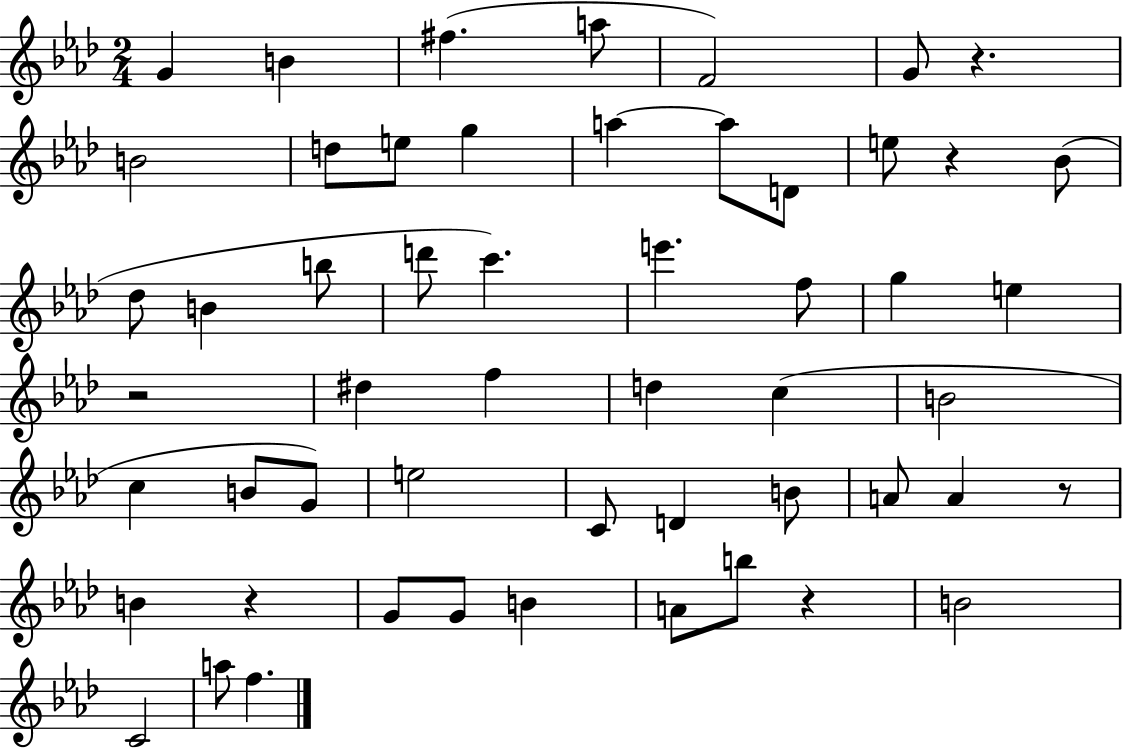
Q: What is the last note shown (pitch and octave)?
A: F5